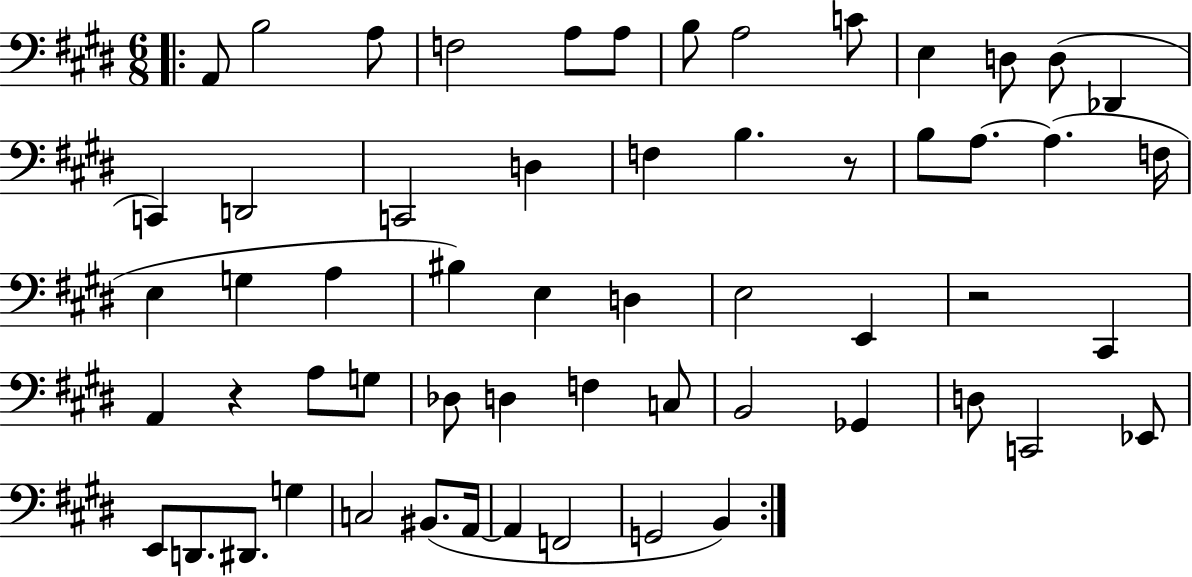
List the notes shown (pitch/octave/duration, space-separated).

A2/e B3/h A3/e F3/h A3/e A3/e B3/e A3/h C4/e E3/q D3/e D3/e Db2/q C2/q D2/h C2/h D3/q F3/q B3/q. R/e B3/e A3/e. A3/q. F3/s E3/q G3/q A3/q B#3/q E3/q D3/q E3/h E2/q R/h C#2/q A2/q R/q A3/e G3/e Db3/e D3/q F3/q C3/e B2/h Gb2/q D3/e C2/h Eb2/e E2/e D2/e. D#2/e. G3/q C3/h B#2/e. A2/s A2/q F2/h G2/h B2/q